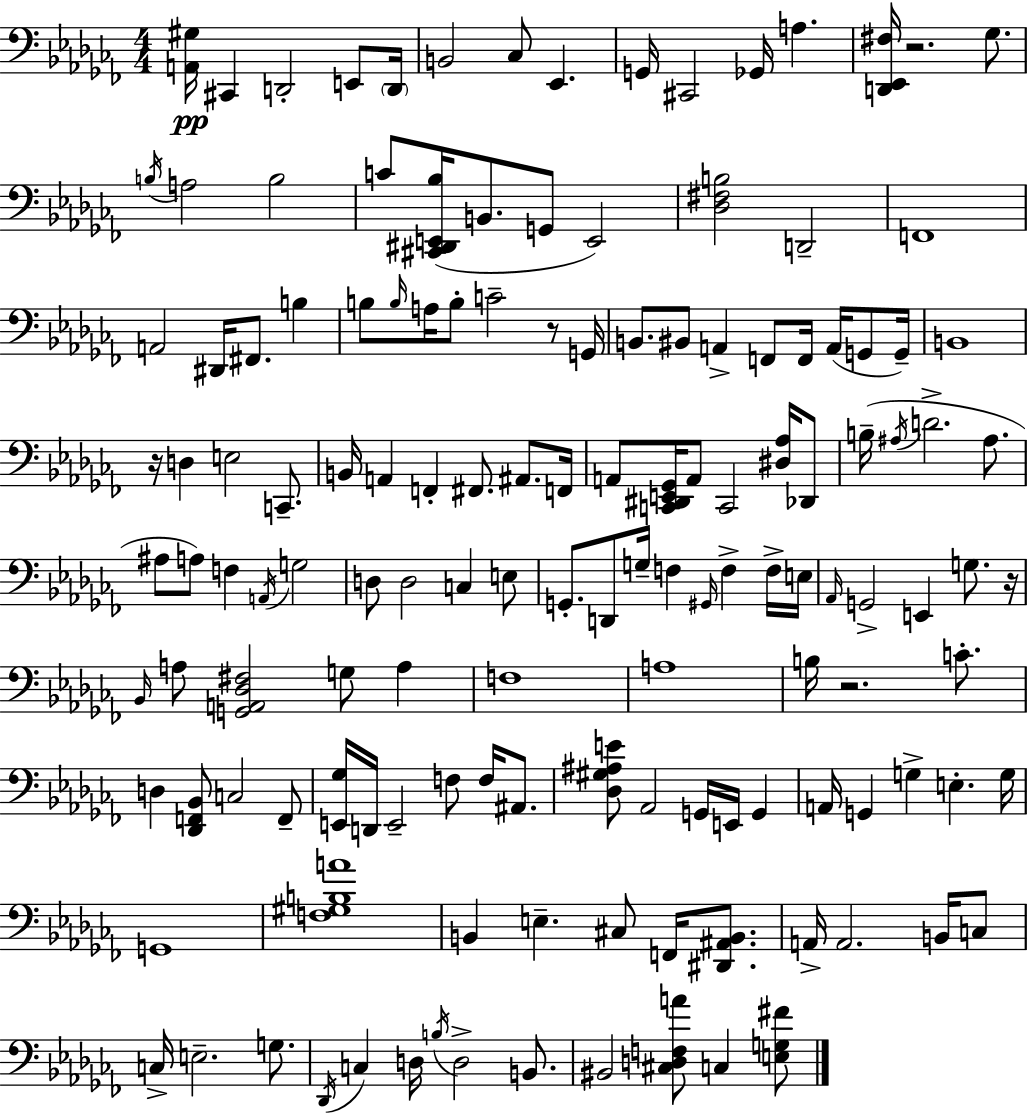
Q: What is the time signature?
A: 4/4